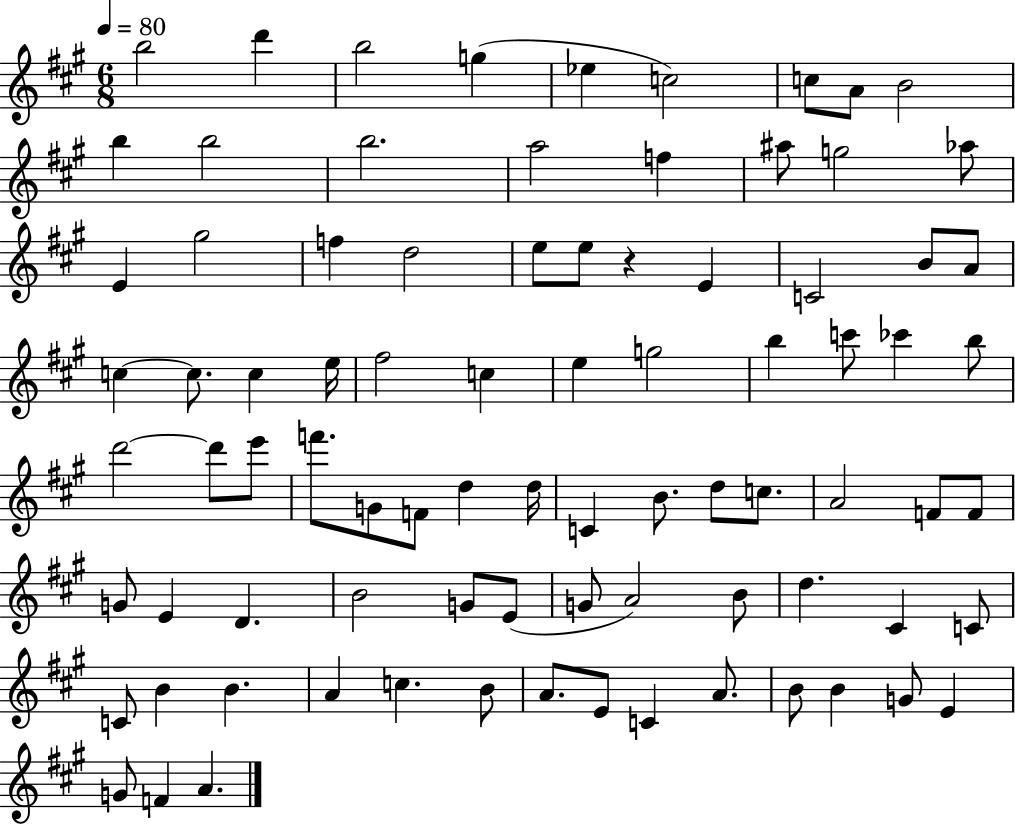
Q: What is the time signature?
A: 6/8